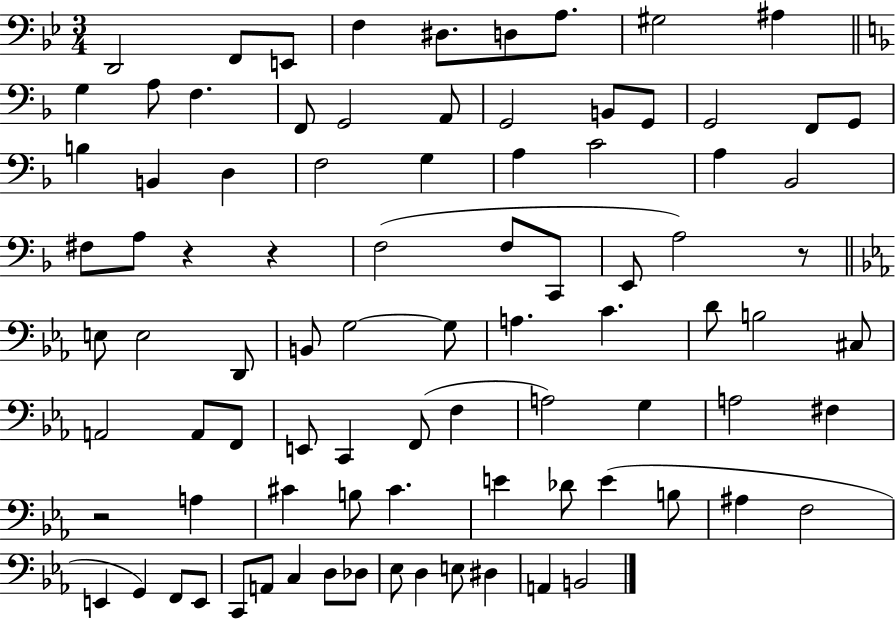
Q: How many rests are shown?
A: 4